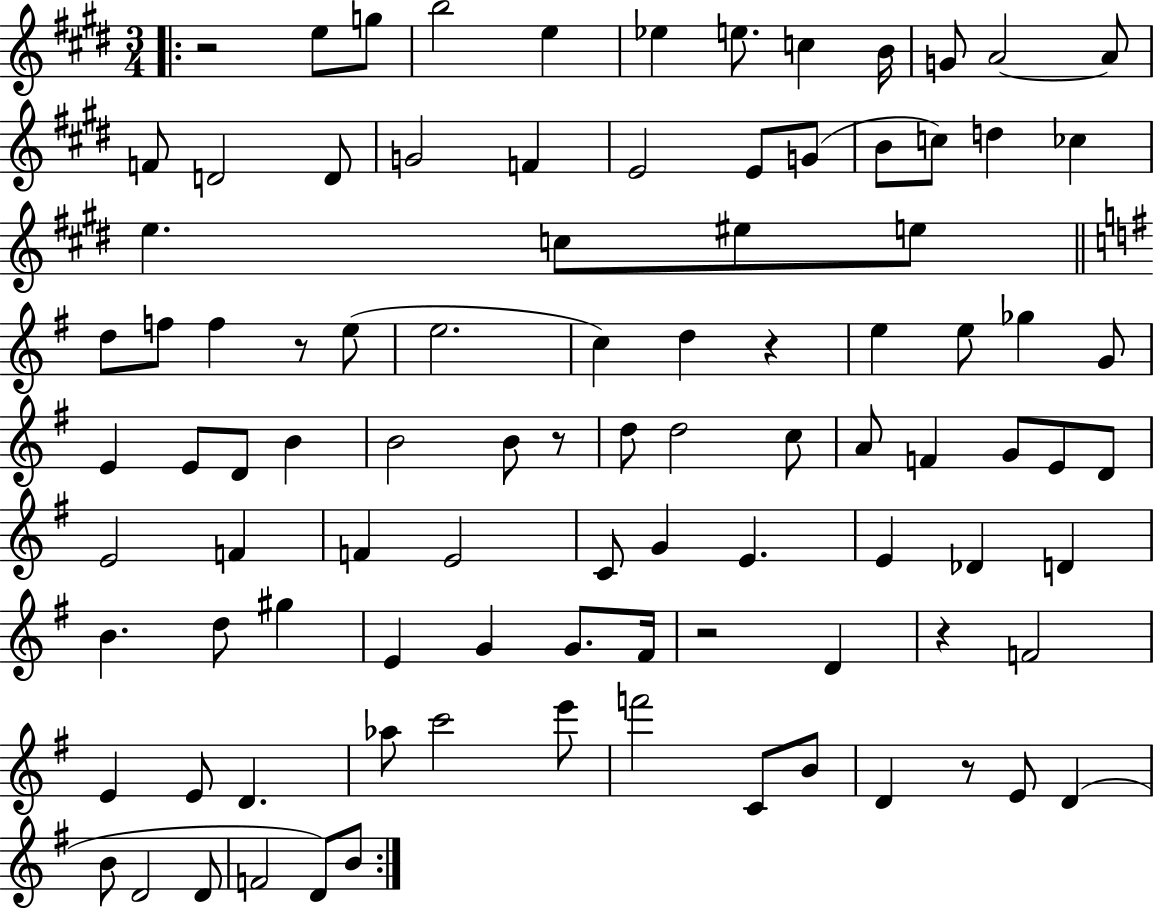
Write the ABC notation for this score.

X:1
T:
M:3/4
L:1/8
K:E
|: z4 e =g | b4 e2 | _e2 =e3/2 =c2 B/2 | =G A4- A |
=F =D4 =D | =G4 =F2 | E4 E (=G | B =c) =d2 _c2 |
e3 =c ^e =e ||
K:Em
d =f =f2 z (e | e6 | c2) d2 z2 | e2 e _g2 =G |
E2 E D B2 | B4 B z | d d4 c | A =F2 G E D |
E4 =F2 | =F2 E4 | C G2 E3 | E2 _D2 =D2 |
B3 d ^g2 | E2 G2 G3/2 F/2 | z4 D2 | z2 =F4 |
E2 E D3 | _a c'4 e' | =f'4 C B | D2 z E (D2 |
B D4 D | =F4 D) B :|